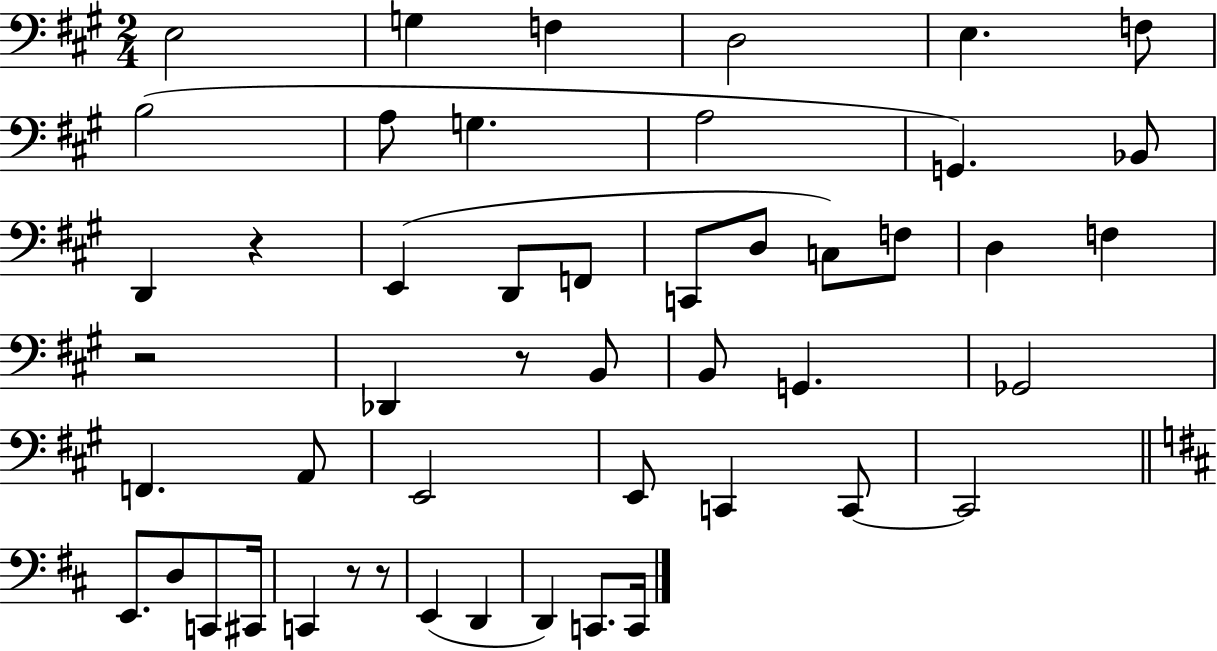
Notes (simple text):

E3/h G3/q F3/q D3/h E3/q. F3/e B3/h A3/e G3/q. A3/h G2/q. Bb2/e D2/q R/q E2/q D2/e F2/e C2/e D3/e C3/e F3/e D3/q F3/q R/h Db2/q R/e B2/e B2/e G2/q. Gb2/h F2/q. A2/e E2/h E2/e C2/q C2/e C2/h E2/e. D3/e C2/e C#2/s C2/q R/e R/e E2/q D2/q D2/q C2/e. C2/s